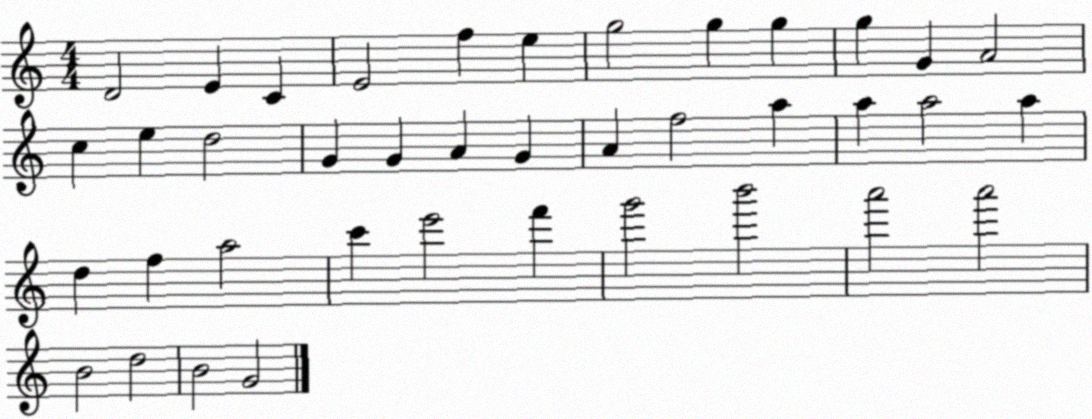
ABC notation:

X:1
T:
M:4/4
L:1/8
K:C
D4 E2 C2 | E4 f2 e2 | g4 g2 g2 | g2 G2 A4 |
c2 e2 d4 | G2 G2 A2 G2 | A2 f4 a2 | a2 a4 a2 |
d2 f2 a4 | c'2 e'4 f'2 | g'4 b'4 | a'4 a'4 |
B4 d4 | B4 G4 |]